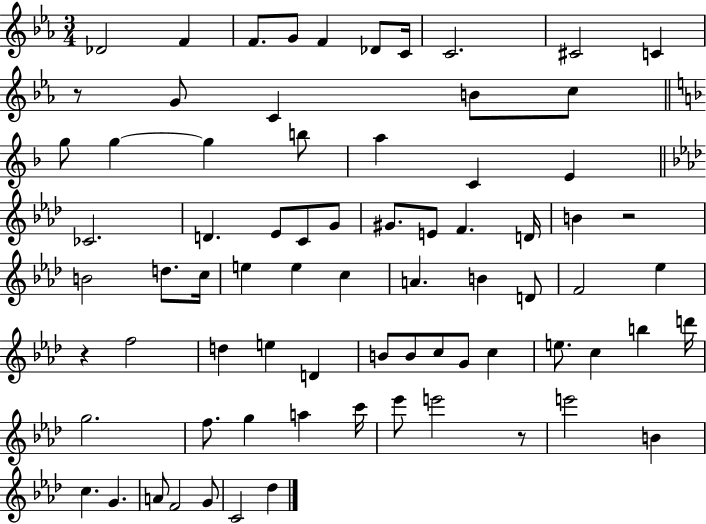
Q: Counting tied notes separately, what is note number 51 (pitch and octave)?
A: C5